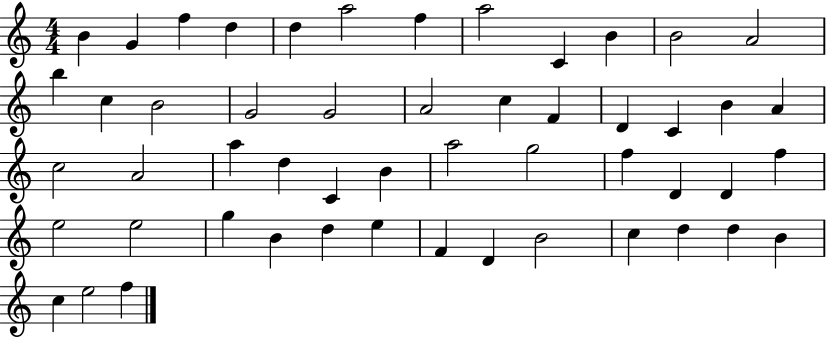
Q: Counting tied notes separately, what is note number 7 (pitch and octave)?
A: F5